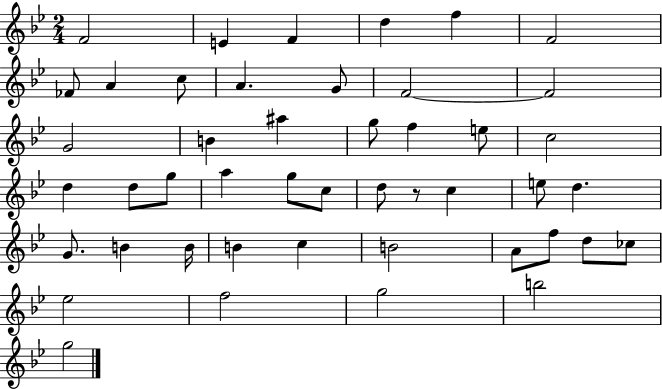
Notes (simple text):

F4/h E4/q F4/q D5/q F5/q F4/h Fb4/e A4/q C5/e A4/q. G4/e F4/h F4/h G4/h B4/q A#5/q G5/e F5/q E5/e C5/h D5/q D5/e G5/e A5/q G5/e C5/e D5/e R/e C5/q E5/e D5/q. G4/e. B4/q B4/s B4/q C5/q B4/h A4/e F5/e D5/e Cb5/e Eb5/h F5/h G5/h B5/h G5/h